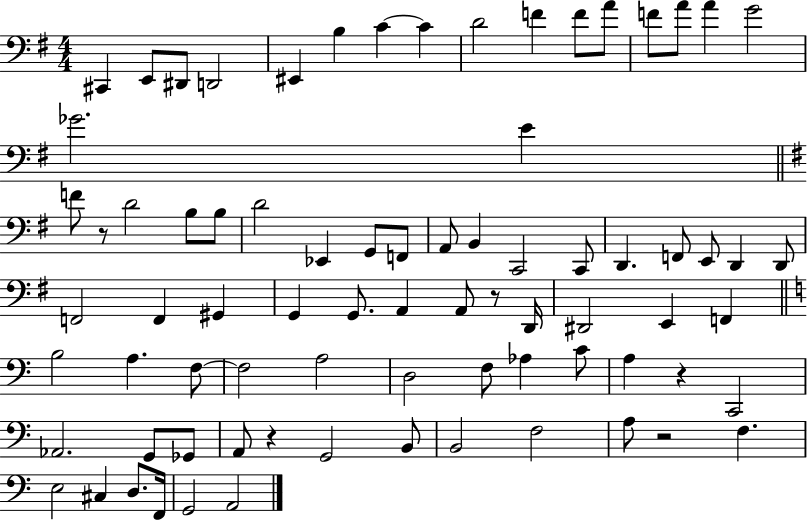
{
  \clef bass
  \numericTimeSignature
  \time 4/4
  \key g \major
  cis,4 e,8 dis,8 d,2 | eis,4 b4 c'4~ c'4 | d'2 f'4 f'8 a'8 | f'8 a'8 a'4 g'2 | \break ges'2. e'4 | \bar "||" \break \key g \major f'8 r8 d'2 b8 b8 | d'2 ees,4 g,8 f,8 | a,8 b,4 c,2 c,8 | d,4. f,8 e,8 d,4 d,8 | \break f,2 f,4 gis,4 | g,4 g,8. a,4 a,8 r8 d,16 | dis,2 e,4 f,4 | \bar "||" \break \key a \minor b2 a4. f8~ | f2 a2 | d2 f8 aes4 c'8 | a4 r4 c,2 | \break aes,2. g,8 ges,8 | a,8 r4 g,2 b,8 | b,2 f2 | a8 r2 f4. | \break e2 cis4 d8. f,16 | g,2 a,2 | \bar "|."
}